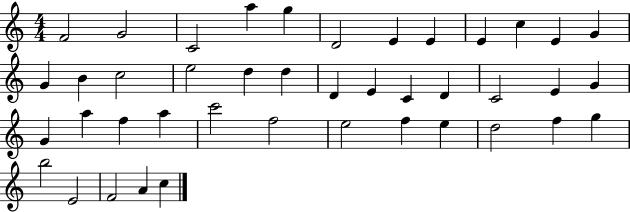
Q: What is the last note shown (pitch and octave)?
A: C5